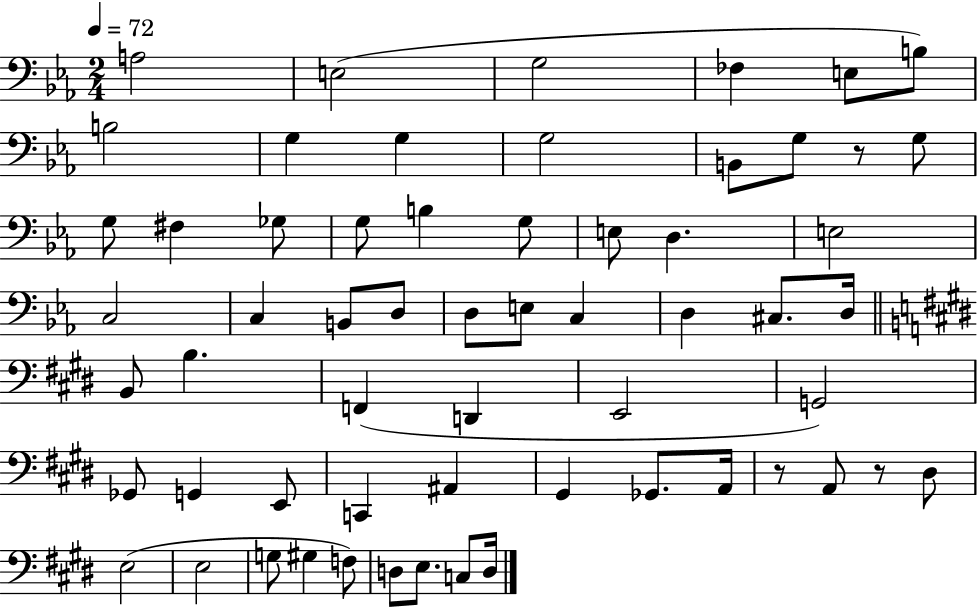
X:1
T:
M:2/4
L:1/8
Q:1/4=72
K:Eb clef=bass
=A,4 | (=E,4 | G,4 | _F,2 =E, =B,) |
=B,4 | G,2 G,2 | G,4 | =B,, G, z G, |
G, ^F,2 _G, | G, =B,2 G, | =E, D,3 | =E,4 |
C,4 | C,2 =B,, D, | D, =E, C,2 | D,2 ^C,3/2 D,/2 ||
K:E clef=bass
B,, B,3 | (=F,,2 =D,,2 | E,,4 | =G,,4) |
_G,, =G,,2 E,, | =C,,2 ^A,,2 | G,,2 _G,,3/2 A,,/2 | z A,, z D, |
(E,4 | E,4 | =G, ^G,2 =F,) | =D, E,3/2 =C, =D,/2 |]